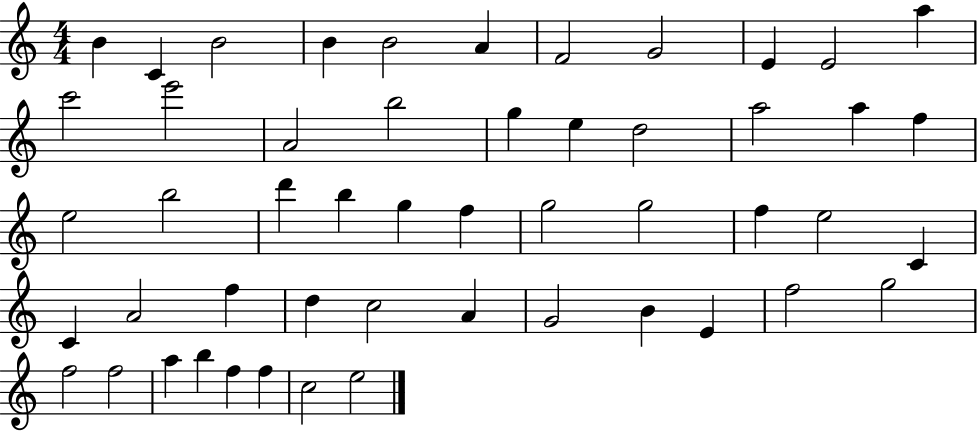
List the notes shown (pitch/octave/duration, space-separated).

B4/q C4/q B4/h B4/q B4/h A4/q F4/h G4/h E4/q E4/h A5/q C6/h E6/h A4/h B5/h G5/q E5/q D5/h A5/h A5/q F5/q E5/h B5/h D6/q B5/q G5/q F5/q G5/h G5/h F5/q E5/h C4/q C4/q A4/h F5/q D5/q C5/h A4/q G4/h B4/q E4/q F5/h G5/h F5/h F5/h A5/q B5/q F5/q F5/q C5/h E5/h